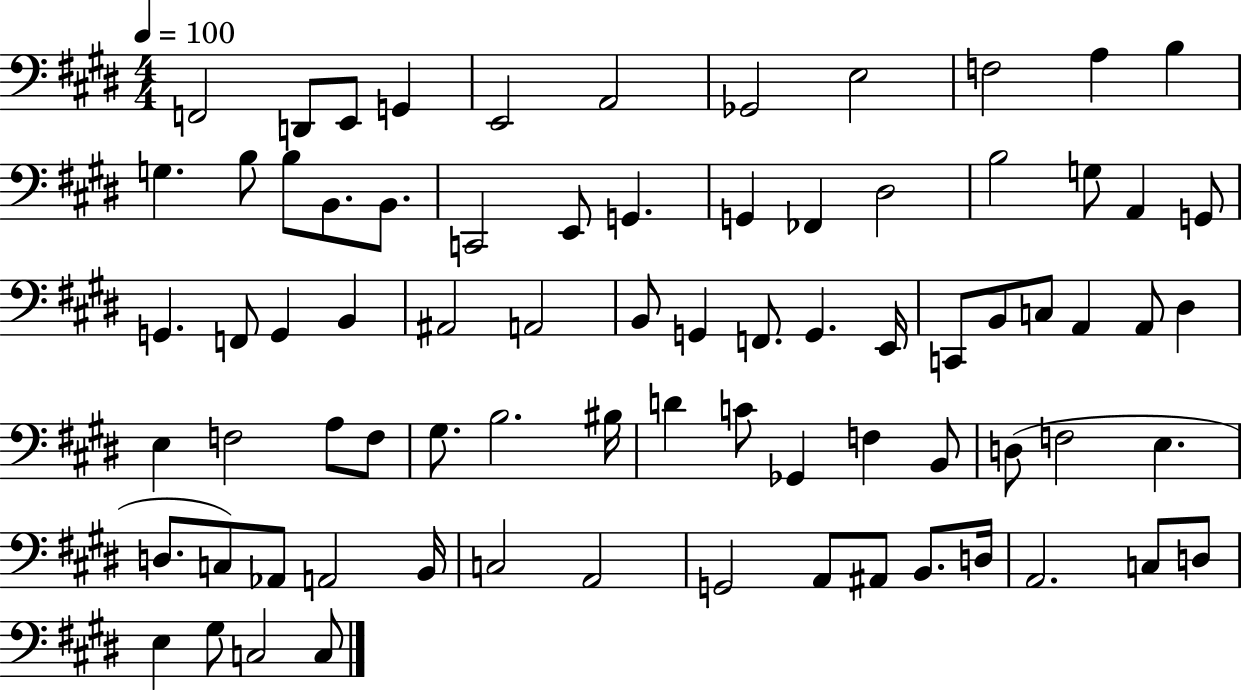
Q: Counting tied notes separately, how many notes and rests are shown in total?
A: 77